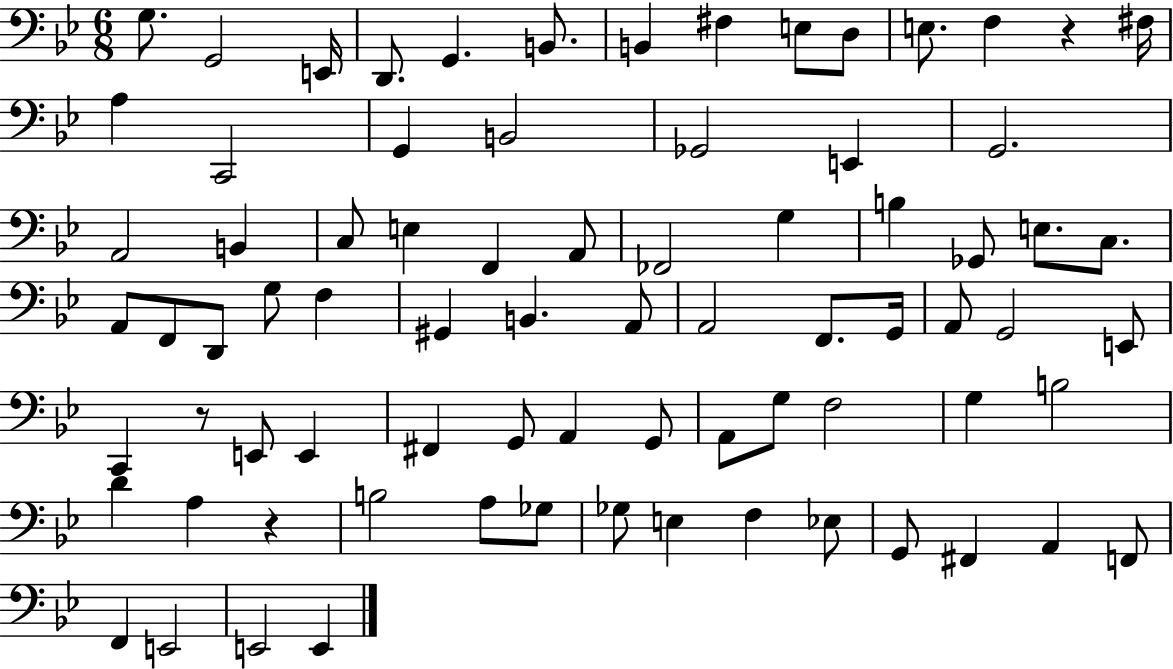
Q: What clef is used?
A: bass